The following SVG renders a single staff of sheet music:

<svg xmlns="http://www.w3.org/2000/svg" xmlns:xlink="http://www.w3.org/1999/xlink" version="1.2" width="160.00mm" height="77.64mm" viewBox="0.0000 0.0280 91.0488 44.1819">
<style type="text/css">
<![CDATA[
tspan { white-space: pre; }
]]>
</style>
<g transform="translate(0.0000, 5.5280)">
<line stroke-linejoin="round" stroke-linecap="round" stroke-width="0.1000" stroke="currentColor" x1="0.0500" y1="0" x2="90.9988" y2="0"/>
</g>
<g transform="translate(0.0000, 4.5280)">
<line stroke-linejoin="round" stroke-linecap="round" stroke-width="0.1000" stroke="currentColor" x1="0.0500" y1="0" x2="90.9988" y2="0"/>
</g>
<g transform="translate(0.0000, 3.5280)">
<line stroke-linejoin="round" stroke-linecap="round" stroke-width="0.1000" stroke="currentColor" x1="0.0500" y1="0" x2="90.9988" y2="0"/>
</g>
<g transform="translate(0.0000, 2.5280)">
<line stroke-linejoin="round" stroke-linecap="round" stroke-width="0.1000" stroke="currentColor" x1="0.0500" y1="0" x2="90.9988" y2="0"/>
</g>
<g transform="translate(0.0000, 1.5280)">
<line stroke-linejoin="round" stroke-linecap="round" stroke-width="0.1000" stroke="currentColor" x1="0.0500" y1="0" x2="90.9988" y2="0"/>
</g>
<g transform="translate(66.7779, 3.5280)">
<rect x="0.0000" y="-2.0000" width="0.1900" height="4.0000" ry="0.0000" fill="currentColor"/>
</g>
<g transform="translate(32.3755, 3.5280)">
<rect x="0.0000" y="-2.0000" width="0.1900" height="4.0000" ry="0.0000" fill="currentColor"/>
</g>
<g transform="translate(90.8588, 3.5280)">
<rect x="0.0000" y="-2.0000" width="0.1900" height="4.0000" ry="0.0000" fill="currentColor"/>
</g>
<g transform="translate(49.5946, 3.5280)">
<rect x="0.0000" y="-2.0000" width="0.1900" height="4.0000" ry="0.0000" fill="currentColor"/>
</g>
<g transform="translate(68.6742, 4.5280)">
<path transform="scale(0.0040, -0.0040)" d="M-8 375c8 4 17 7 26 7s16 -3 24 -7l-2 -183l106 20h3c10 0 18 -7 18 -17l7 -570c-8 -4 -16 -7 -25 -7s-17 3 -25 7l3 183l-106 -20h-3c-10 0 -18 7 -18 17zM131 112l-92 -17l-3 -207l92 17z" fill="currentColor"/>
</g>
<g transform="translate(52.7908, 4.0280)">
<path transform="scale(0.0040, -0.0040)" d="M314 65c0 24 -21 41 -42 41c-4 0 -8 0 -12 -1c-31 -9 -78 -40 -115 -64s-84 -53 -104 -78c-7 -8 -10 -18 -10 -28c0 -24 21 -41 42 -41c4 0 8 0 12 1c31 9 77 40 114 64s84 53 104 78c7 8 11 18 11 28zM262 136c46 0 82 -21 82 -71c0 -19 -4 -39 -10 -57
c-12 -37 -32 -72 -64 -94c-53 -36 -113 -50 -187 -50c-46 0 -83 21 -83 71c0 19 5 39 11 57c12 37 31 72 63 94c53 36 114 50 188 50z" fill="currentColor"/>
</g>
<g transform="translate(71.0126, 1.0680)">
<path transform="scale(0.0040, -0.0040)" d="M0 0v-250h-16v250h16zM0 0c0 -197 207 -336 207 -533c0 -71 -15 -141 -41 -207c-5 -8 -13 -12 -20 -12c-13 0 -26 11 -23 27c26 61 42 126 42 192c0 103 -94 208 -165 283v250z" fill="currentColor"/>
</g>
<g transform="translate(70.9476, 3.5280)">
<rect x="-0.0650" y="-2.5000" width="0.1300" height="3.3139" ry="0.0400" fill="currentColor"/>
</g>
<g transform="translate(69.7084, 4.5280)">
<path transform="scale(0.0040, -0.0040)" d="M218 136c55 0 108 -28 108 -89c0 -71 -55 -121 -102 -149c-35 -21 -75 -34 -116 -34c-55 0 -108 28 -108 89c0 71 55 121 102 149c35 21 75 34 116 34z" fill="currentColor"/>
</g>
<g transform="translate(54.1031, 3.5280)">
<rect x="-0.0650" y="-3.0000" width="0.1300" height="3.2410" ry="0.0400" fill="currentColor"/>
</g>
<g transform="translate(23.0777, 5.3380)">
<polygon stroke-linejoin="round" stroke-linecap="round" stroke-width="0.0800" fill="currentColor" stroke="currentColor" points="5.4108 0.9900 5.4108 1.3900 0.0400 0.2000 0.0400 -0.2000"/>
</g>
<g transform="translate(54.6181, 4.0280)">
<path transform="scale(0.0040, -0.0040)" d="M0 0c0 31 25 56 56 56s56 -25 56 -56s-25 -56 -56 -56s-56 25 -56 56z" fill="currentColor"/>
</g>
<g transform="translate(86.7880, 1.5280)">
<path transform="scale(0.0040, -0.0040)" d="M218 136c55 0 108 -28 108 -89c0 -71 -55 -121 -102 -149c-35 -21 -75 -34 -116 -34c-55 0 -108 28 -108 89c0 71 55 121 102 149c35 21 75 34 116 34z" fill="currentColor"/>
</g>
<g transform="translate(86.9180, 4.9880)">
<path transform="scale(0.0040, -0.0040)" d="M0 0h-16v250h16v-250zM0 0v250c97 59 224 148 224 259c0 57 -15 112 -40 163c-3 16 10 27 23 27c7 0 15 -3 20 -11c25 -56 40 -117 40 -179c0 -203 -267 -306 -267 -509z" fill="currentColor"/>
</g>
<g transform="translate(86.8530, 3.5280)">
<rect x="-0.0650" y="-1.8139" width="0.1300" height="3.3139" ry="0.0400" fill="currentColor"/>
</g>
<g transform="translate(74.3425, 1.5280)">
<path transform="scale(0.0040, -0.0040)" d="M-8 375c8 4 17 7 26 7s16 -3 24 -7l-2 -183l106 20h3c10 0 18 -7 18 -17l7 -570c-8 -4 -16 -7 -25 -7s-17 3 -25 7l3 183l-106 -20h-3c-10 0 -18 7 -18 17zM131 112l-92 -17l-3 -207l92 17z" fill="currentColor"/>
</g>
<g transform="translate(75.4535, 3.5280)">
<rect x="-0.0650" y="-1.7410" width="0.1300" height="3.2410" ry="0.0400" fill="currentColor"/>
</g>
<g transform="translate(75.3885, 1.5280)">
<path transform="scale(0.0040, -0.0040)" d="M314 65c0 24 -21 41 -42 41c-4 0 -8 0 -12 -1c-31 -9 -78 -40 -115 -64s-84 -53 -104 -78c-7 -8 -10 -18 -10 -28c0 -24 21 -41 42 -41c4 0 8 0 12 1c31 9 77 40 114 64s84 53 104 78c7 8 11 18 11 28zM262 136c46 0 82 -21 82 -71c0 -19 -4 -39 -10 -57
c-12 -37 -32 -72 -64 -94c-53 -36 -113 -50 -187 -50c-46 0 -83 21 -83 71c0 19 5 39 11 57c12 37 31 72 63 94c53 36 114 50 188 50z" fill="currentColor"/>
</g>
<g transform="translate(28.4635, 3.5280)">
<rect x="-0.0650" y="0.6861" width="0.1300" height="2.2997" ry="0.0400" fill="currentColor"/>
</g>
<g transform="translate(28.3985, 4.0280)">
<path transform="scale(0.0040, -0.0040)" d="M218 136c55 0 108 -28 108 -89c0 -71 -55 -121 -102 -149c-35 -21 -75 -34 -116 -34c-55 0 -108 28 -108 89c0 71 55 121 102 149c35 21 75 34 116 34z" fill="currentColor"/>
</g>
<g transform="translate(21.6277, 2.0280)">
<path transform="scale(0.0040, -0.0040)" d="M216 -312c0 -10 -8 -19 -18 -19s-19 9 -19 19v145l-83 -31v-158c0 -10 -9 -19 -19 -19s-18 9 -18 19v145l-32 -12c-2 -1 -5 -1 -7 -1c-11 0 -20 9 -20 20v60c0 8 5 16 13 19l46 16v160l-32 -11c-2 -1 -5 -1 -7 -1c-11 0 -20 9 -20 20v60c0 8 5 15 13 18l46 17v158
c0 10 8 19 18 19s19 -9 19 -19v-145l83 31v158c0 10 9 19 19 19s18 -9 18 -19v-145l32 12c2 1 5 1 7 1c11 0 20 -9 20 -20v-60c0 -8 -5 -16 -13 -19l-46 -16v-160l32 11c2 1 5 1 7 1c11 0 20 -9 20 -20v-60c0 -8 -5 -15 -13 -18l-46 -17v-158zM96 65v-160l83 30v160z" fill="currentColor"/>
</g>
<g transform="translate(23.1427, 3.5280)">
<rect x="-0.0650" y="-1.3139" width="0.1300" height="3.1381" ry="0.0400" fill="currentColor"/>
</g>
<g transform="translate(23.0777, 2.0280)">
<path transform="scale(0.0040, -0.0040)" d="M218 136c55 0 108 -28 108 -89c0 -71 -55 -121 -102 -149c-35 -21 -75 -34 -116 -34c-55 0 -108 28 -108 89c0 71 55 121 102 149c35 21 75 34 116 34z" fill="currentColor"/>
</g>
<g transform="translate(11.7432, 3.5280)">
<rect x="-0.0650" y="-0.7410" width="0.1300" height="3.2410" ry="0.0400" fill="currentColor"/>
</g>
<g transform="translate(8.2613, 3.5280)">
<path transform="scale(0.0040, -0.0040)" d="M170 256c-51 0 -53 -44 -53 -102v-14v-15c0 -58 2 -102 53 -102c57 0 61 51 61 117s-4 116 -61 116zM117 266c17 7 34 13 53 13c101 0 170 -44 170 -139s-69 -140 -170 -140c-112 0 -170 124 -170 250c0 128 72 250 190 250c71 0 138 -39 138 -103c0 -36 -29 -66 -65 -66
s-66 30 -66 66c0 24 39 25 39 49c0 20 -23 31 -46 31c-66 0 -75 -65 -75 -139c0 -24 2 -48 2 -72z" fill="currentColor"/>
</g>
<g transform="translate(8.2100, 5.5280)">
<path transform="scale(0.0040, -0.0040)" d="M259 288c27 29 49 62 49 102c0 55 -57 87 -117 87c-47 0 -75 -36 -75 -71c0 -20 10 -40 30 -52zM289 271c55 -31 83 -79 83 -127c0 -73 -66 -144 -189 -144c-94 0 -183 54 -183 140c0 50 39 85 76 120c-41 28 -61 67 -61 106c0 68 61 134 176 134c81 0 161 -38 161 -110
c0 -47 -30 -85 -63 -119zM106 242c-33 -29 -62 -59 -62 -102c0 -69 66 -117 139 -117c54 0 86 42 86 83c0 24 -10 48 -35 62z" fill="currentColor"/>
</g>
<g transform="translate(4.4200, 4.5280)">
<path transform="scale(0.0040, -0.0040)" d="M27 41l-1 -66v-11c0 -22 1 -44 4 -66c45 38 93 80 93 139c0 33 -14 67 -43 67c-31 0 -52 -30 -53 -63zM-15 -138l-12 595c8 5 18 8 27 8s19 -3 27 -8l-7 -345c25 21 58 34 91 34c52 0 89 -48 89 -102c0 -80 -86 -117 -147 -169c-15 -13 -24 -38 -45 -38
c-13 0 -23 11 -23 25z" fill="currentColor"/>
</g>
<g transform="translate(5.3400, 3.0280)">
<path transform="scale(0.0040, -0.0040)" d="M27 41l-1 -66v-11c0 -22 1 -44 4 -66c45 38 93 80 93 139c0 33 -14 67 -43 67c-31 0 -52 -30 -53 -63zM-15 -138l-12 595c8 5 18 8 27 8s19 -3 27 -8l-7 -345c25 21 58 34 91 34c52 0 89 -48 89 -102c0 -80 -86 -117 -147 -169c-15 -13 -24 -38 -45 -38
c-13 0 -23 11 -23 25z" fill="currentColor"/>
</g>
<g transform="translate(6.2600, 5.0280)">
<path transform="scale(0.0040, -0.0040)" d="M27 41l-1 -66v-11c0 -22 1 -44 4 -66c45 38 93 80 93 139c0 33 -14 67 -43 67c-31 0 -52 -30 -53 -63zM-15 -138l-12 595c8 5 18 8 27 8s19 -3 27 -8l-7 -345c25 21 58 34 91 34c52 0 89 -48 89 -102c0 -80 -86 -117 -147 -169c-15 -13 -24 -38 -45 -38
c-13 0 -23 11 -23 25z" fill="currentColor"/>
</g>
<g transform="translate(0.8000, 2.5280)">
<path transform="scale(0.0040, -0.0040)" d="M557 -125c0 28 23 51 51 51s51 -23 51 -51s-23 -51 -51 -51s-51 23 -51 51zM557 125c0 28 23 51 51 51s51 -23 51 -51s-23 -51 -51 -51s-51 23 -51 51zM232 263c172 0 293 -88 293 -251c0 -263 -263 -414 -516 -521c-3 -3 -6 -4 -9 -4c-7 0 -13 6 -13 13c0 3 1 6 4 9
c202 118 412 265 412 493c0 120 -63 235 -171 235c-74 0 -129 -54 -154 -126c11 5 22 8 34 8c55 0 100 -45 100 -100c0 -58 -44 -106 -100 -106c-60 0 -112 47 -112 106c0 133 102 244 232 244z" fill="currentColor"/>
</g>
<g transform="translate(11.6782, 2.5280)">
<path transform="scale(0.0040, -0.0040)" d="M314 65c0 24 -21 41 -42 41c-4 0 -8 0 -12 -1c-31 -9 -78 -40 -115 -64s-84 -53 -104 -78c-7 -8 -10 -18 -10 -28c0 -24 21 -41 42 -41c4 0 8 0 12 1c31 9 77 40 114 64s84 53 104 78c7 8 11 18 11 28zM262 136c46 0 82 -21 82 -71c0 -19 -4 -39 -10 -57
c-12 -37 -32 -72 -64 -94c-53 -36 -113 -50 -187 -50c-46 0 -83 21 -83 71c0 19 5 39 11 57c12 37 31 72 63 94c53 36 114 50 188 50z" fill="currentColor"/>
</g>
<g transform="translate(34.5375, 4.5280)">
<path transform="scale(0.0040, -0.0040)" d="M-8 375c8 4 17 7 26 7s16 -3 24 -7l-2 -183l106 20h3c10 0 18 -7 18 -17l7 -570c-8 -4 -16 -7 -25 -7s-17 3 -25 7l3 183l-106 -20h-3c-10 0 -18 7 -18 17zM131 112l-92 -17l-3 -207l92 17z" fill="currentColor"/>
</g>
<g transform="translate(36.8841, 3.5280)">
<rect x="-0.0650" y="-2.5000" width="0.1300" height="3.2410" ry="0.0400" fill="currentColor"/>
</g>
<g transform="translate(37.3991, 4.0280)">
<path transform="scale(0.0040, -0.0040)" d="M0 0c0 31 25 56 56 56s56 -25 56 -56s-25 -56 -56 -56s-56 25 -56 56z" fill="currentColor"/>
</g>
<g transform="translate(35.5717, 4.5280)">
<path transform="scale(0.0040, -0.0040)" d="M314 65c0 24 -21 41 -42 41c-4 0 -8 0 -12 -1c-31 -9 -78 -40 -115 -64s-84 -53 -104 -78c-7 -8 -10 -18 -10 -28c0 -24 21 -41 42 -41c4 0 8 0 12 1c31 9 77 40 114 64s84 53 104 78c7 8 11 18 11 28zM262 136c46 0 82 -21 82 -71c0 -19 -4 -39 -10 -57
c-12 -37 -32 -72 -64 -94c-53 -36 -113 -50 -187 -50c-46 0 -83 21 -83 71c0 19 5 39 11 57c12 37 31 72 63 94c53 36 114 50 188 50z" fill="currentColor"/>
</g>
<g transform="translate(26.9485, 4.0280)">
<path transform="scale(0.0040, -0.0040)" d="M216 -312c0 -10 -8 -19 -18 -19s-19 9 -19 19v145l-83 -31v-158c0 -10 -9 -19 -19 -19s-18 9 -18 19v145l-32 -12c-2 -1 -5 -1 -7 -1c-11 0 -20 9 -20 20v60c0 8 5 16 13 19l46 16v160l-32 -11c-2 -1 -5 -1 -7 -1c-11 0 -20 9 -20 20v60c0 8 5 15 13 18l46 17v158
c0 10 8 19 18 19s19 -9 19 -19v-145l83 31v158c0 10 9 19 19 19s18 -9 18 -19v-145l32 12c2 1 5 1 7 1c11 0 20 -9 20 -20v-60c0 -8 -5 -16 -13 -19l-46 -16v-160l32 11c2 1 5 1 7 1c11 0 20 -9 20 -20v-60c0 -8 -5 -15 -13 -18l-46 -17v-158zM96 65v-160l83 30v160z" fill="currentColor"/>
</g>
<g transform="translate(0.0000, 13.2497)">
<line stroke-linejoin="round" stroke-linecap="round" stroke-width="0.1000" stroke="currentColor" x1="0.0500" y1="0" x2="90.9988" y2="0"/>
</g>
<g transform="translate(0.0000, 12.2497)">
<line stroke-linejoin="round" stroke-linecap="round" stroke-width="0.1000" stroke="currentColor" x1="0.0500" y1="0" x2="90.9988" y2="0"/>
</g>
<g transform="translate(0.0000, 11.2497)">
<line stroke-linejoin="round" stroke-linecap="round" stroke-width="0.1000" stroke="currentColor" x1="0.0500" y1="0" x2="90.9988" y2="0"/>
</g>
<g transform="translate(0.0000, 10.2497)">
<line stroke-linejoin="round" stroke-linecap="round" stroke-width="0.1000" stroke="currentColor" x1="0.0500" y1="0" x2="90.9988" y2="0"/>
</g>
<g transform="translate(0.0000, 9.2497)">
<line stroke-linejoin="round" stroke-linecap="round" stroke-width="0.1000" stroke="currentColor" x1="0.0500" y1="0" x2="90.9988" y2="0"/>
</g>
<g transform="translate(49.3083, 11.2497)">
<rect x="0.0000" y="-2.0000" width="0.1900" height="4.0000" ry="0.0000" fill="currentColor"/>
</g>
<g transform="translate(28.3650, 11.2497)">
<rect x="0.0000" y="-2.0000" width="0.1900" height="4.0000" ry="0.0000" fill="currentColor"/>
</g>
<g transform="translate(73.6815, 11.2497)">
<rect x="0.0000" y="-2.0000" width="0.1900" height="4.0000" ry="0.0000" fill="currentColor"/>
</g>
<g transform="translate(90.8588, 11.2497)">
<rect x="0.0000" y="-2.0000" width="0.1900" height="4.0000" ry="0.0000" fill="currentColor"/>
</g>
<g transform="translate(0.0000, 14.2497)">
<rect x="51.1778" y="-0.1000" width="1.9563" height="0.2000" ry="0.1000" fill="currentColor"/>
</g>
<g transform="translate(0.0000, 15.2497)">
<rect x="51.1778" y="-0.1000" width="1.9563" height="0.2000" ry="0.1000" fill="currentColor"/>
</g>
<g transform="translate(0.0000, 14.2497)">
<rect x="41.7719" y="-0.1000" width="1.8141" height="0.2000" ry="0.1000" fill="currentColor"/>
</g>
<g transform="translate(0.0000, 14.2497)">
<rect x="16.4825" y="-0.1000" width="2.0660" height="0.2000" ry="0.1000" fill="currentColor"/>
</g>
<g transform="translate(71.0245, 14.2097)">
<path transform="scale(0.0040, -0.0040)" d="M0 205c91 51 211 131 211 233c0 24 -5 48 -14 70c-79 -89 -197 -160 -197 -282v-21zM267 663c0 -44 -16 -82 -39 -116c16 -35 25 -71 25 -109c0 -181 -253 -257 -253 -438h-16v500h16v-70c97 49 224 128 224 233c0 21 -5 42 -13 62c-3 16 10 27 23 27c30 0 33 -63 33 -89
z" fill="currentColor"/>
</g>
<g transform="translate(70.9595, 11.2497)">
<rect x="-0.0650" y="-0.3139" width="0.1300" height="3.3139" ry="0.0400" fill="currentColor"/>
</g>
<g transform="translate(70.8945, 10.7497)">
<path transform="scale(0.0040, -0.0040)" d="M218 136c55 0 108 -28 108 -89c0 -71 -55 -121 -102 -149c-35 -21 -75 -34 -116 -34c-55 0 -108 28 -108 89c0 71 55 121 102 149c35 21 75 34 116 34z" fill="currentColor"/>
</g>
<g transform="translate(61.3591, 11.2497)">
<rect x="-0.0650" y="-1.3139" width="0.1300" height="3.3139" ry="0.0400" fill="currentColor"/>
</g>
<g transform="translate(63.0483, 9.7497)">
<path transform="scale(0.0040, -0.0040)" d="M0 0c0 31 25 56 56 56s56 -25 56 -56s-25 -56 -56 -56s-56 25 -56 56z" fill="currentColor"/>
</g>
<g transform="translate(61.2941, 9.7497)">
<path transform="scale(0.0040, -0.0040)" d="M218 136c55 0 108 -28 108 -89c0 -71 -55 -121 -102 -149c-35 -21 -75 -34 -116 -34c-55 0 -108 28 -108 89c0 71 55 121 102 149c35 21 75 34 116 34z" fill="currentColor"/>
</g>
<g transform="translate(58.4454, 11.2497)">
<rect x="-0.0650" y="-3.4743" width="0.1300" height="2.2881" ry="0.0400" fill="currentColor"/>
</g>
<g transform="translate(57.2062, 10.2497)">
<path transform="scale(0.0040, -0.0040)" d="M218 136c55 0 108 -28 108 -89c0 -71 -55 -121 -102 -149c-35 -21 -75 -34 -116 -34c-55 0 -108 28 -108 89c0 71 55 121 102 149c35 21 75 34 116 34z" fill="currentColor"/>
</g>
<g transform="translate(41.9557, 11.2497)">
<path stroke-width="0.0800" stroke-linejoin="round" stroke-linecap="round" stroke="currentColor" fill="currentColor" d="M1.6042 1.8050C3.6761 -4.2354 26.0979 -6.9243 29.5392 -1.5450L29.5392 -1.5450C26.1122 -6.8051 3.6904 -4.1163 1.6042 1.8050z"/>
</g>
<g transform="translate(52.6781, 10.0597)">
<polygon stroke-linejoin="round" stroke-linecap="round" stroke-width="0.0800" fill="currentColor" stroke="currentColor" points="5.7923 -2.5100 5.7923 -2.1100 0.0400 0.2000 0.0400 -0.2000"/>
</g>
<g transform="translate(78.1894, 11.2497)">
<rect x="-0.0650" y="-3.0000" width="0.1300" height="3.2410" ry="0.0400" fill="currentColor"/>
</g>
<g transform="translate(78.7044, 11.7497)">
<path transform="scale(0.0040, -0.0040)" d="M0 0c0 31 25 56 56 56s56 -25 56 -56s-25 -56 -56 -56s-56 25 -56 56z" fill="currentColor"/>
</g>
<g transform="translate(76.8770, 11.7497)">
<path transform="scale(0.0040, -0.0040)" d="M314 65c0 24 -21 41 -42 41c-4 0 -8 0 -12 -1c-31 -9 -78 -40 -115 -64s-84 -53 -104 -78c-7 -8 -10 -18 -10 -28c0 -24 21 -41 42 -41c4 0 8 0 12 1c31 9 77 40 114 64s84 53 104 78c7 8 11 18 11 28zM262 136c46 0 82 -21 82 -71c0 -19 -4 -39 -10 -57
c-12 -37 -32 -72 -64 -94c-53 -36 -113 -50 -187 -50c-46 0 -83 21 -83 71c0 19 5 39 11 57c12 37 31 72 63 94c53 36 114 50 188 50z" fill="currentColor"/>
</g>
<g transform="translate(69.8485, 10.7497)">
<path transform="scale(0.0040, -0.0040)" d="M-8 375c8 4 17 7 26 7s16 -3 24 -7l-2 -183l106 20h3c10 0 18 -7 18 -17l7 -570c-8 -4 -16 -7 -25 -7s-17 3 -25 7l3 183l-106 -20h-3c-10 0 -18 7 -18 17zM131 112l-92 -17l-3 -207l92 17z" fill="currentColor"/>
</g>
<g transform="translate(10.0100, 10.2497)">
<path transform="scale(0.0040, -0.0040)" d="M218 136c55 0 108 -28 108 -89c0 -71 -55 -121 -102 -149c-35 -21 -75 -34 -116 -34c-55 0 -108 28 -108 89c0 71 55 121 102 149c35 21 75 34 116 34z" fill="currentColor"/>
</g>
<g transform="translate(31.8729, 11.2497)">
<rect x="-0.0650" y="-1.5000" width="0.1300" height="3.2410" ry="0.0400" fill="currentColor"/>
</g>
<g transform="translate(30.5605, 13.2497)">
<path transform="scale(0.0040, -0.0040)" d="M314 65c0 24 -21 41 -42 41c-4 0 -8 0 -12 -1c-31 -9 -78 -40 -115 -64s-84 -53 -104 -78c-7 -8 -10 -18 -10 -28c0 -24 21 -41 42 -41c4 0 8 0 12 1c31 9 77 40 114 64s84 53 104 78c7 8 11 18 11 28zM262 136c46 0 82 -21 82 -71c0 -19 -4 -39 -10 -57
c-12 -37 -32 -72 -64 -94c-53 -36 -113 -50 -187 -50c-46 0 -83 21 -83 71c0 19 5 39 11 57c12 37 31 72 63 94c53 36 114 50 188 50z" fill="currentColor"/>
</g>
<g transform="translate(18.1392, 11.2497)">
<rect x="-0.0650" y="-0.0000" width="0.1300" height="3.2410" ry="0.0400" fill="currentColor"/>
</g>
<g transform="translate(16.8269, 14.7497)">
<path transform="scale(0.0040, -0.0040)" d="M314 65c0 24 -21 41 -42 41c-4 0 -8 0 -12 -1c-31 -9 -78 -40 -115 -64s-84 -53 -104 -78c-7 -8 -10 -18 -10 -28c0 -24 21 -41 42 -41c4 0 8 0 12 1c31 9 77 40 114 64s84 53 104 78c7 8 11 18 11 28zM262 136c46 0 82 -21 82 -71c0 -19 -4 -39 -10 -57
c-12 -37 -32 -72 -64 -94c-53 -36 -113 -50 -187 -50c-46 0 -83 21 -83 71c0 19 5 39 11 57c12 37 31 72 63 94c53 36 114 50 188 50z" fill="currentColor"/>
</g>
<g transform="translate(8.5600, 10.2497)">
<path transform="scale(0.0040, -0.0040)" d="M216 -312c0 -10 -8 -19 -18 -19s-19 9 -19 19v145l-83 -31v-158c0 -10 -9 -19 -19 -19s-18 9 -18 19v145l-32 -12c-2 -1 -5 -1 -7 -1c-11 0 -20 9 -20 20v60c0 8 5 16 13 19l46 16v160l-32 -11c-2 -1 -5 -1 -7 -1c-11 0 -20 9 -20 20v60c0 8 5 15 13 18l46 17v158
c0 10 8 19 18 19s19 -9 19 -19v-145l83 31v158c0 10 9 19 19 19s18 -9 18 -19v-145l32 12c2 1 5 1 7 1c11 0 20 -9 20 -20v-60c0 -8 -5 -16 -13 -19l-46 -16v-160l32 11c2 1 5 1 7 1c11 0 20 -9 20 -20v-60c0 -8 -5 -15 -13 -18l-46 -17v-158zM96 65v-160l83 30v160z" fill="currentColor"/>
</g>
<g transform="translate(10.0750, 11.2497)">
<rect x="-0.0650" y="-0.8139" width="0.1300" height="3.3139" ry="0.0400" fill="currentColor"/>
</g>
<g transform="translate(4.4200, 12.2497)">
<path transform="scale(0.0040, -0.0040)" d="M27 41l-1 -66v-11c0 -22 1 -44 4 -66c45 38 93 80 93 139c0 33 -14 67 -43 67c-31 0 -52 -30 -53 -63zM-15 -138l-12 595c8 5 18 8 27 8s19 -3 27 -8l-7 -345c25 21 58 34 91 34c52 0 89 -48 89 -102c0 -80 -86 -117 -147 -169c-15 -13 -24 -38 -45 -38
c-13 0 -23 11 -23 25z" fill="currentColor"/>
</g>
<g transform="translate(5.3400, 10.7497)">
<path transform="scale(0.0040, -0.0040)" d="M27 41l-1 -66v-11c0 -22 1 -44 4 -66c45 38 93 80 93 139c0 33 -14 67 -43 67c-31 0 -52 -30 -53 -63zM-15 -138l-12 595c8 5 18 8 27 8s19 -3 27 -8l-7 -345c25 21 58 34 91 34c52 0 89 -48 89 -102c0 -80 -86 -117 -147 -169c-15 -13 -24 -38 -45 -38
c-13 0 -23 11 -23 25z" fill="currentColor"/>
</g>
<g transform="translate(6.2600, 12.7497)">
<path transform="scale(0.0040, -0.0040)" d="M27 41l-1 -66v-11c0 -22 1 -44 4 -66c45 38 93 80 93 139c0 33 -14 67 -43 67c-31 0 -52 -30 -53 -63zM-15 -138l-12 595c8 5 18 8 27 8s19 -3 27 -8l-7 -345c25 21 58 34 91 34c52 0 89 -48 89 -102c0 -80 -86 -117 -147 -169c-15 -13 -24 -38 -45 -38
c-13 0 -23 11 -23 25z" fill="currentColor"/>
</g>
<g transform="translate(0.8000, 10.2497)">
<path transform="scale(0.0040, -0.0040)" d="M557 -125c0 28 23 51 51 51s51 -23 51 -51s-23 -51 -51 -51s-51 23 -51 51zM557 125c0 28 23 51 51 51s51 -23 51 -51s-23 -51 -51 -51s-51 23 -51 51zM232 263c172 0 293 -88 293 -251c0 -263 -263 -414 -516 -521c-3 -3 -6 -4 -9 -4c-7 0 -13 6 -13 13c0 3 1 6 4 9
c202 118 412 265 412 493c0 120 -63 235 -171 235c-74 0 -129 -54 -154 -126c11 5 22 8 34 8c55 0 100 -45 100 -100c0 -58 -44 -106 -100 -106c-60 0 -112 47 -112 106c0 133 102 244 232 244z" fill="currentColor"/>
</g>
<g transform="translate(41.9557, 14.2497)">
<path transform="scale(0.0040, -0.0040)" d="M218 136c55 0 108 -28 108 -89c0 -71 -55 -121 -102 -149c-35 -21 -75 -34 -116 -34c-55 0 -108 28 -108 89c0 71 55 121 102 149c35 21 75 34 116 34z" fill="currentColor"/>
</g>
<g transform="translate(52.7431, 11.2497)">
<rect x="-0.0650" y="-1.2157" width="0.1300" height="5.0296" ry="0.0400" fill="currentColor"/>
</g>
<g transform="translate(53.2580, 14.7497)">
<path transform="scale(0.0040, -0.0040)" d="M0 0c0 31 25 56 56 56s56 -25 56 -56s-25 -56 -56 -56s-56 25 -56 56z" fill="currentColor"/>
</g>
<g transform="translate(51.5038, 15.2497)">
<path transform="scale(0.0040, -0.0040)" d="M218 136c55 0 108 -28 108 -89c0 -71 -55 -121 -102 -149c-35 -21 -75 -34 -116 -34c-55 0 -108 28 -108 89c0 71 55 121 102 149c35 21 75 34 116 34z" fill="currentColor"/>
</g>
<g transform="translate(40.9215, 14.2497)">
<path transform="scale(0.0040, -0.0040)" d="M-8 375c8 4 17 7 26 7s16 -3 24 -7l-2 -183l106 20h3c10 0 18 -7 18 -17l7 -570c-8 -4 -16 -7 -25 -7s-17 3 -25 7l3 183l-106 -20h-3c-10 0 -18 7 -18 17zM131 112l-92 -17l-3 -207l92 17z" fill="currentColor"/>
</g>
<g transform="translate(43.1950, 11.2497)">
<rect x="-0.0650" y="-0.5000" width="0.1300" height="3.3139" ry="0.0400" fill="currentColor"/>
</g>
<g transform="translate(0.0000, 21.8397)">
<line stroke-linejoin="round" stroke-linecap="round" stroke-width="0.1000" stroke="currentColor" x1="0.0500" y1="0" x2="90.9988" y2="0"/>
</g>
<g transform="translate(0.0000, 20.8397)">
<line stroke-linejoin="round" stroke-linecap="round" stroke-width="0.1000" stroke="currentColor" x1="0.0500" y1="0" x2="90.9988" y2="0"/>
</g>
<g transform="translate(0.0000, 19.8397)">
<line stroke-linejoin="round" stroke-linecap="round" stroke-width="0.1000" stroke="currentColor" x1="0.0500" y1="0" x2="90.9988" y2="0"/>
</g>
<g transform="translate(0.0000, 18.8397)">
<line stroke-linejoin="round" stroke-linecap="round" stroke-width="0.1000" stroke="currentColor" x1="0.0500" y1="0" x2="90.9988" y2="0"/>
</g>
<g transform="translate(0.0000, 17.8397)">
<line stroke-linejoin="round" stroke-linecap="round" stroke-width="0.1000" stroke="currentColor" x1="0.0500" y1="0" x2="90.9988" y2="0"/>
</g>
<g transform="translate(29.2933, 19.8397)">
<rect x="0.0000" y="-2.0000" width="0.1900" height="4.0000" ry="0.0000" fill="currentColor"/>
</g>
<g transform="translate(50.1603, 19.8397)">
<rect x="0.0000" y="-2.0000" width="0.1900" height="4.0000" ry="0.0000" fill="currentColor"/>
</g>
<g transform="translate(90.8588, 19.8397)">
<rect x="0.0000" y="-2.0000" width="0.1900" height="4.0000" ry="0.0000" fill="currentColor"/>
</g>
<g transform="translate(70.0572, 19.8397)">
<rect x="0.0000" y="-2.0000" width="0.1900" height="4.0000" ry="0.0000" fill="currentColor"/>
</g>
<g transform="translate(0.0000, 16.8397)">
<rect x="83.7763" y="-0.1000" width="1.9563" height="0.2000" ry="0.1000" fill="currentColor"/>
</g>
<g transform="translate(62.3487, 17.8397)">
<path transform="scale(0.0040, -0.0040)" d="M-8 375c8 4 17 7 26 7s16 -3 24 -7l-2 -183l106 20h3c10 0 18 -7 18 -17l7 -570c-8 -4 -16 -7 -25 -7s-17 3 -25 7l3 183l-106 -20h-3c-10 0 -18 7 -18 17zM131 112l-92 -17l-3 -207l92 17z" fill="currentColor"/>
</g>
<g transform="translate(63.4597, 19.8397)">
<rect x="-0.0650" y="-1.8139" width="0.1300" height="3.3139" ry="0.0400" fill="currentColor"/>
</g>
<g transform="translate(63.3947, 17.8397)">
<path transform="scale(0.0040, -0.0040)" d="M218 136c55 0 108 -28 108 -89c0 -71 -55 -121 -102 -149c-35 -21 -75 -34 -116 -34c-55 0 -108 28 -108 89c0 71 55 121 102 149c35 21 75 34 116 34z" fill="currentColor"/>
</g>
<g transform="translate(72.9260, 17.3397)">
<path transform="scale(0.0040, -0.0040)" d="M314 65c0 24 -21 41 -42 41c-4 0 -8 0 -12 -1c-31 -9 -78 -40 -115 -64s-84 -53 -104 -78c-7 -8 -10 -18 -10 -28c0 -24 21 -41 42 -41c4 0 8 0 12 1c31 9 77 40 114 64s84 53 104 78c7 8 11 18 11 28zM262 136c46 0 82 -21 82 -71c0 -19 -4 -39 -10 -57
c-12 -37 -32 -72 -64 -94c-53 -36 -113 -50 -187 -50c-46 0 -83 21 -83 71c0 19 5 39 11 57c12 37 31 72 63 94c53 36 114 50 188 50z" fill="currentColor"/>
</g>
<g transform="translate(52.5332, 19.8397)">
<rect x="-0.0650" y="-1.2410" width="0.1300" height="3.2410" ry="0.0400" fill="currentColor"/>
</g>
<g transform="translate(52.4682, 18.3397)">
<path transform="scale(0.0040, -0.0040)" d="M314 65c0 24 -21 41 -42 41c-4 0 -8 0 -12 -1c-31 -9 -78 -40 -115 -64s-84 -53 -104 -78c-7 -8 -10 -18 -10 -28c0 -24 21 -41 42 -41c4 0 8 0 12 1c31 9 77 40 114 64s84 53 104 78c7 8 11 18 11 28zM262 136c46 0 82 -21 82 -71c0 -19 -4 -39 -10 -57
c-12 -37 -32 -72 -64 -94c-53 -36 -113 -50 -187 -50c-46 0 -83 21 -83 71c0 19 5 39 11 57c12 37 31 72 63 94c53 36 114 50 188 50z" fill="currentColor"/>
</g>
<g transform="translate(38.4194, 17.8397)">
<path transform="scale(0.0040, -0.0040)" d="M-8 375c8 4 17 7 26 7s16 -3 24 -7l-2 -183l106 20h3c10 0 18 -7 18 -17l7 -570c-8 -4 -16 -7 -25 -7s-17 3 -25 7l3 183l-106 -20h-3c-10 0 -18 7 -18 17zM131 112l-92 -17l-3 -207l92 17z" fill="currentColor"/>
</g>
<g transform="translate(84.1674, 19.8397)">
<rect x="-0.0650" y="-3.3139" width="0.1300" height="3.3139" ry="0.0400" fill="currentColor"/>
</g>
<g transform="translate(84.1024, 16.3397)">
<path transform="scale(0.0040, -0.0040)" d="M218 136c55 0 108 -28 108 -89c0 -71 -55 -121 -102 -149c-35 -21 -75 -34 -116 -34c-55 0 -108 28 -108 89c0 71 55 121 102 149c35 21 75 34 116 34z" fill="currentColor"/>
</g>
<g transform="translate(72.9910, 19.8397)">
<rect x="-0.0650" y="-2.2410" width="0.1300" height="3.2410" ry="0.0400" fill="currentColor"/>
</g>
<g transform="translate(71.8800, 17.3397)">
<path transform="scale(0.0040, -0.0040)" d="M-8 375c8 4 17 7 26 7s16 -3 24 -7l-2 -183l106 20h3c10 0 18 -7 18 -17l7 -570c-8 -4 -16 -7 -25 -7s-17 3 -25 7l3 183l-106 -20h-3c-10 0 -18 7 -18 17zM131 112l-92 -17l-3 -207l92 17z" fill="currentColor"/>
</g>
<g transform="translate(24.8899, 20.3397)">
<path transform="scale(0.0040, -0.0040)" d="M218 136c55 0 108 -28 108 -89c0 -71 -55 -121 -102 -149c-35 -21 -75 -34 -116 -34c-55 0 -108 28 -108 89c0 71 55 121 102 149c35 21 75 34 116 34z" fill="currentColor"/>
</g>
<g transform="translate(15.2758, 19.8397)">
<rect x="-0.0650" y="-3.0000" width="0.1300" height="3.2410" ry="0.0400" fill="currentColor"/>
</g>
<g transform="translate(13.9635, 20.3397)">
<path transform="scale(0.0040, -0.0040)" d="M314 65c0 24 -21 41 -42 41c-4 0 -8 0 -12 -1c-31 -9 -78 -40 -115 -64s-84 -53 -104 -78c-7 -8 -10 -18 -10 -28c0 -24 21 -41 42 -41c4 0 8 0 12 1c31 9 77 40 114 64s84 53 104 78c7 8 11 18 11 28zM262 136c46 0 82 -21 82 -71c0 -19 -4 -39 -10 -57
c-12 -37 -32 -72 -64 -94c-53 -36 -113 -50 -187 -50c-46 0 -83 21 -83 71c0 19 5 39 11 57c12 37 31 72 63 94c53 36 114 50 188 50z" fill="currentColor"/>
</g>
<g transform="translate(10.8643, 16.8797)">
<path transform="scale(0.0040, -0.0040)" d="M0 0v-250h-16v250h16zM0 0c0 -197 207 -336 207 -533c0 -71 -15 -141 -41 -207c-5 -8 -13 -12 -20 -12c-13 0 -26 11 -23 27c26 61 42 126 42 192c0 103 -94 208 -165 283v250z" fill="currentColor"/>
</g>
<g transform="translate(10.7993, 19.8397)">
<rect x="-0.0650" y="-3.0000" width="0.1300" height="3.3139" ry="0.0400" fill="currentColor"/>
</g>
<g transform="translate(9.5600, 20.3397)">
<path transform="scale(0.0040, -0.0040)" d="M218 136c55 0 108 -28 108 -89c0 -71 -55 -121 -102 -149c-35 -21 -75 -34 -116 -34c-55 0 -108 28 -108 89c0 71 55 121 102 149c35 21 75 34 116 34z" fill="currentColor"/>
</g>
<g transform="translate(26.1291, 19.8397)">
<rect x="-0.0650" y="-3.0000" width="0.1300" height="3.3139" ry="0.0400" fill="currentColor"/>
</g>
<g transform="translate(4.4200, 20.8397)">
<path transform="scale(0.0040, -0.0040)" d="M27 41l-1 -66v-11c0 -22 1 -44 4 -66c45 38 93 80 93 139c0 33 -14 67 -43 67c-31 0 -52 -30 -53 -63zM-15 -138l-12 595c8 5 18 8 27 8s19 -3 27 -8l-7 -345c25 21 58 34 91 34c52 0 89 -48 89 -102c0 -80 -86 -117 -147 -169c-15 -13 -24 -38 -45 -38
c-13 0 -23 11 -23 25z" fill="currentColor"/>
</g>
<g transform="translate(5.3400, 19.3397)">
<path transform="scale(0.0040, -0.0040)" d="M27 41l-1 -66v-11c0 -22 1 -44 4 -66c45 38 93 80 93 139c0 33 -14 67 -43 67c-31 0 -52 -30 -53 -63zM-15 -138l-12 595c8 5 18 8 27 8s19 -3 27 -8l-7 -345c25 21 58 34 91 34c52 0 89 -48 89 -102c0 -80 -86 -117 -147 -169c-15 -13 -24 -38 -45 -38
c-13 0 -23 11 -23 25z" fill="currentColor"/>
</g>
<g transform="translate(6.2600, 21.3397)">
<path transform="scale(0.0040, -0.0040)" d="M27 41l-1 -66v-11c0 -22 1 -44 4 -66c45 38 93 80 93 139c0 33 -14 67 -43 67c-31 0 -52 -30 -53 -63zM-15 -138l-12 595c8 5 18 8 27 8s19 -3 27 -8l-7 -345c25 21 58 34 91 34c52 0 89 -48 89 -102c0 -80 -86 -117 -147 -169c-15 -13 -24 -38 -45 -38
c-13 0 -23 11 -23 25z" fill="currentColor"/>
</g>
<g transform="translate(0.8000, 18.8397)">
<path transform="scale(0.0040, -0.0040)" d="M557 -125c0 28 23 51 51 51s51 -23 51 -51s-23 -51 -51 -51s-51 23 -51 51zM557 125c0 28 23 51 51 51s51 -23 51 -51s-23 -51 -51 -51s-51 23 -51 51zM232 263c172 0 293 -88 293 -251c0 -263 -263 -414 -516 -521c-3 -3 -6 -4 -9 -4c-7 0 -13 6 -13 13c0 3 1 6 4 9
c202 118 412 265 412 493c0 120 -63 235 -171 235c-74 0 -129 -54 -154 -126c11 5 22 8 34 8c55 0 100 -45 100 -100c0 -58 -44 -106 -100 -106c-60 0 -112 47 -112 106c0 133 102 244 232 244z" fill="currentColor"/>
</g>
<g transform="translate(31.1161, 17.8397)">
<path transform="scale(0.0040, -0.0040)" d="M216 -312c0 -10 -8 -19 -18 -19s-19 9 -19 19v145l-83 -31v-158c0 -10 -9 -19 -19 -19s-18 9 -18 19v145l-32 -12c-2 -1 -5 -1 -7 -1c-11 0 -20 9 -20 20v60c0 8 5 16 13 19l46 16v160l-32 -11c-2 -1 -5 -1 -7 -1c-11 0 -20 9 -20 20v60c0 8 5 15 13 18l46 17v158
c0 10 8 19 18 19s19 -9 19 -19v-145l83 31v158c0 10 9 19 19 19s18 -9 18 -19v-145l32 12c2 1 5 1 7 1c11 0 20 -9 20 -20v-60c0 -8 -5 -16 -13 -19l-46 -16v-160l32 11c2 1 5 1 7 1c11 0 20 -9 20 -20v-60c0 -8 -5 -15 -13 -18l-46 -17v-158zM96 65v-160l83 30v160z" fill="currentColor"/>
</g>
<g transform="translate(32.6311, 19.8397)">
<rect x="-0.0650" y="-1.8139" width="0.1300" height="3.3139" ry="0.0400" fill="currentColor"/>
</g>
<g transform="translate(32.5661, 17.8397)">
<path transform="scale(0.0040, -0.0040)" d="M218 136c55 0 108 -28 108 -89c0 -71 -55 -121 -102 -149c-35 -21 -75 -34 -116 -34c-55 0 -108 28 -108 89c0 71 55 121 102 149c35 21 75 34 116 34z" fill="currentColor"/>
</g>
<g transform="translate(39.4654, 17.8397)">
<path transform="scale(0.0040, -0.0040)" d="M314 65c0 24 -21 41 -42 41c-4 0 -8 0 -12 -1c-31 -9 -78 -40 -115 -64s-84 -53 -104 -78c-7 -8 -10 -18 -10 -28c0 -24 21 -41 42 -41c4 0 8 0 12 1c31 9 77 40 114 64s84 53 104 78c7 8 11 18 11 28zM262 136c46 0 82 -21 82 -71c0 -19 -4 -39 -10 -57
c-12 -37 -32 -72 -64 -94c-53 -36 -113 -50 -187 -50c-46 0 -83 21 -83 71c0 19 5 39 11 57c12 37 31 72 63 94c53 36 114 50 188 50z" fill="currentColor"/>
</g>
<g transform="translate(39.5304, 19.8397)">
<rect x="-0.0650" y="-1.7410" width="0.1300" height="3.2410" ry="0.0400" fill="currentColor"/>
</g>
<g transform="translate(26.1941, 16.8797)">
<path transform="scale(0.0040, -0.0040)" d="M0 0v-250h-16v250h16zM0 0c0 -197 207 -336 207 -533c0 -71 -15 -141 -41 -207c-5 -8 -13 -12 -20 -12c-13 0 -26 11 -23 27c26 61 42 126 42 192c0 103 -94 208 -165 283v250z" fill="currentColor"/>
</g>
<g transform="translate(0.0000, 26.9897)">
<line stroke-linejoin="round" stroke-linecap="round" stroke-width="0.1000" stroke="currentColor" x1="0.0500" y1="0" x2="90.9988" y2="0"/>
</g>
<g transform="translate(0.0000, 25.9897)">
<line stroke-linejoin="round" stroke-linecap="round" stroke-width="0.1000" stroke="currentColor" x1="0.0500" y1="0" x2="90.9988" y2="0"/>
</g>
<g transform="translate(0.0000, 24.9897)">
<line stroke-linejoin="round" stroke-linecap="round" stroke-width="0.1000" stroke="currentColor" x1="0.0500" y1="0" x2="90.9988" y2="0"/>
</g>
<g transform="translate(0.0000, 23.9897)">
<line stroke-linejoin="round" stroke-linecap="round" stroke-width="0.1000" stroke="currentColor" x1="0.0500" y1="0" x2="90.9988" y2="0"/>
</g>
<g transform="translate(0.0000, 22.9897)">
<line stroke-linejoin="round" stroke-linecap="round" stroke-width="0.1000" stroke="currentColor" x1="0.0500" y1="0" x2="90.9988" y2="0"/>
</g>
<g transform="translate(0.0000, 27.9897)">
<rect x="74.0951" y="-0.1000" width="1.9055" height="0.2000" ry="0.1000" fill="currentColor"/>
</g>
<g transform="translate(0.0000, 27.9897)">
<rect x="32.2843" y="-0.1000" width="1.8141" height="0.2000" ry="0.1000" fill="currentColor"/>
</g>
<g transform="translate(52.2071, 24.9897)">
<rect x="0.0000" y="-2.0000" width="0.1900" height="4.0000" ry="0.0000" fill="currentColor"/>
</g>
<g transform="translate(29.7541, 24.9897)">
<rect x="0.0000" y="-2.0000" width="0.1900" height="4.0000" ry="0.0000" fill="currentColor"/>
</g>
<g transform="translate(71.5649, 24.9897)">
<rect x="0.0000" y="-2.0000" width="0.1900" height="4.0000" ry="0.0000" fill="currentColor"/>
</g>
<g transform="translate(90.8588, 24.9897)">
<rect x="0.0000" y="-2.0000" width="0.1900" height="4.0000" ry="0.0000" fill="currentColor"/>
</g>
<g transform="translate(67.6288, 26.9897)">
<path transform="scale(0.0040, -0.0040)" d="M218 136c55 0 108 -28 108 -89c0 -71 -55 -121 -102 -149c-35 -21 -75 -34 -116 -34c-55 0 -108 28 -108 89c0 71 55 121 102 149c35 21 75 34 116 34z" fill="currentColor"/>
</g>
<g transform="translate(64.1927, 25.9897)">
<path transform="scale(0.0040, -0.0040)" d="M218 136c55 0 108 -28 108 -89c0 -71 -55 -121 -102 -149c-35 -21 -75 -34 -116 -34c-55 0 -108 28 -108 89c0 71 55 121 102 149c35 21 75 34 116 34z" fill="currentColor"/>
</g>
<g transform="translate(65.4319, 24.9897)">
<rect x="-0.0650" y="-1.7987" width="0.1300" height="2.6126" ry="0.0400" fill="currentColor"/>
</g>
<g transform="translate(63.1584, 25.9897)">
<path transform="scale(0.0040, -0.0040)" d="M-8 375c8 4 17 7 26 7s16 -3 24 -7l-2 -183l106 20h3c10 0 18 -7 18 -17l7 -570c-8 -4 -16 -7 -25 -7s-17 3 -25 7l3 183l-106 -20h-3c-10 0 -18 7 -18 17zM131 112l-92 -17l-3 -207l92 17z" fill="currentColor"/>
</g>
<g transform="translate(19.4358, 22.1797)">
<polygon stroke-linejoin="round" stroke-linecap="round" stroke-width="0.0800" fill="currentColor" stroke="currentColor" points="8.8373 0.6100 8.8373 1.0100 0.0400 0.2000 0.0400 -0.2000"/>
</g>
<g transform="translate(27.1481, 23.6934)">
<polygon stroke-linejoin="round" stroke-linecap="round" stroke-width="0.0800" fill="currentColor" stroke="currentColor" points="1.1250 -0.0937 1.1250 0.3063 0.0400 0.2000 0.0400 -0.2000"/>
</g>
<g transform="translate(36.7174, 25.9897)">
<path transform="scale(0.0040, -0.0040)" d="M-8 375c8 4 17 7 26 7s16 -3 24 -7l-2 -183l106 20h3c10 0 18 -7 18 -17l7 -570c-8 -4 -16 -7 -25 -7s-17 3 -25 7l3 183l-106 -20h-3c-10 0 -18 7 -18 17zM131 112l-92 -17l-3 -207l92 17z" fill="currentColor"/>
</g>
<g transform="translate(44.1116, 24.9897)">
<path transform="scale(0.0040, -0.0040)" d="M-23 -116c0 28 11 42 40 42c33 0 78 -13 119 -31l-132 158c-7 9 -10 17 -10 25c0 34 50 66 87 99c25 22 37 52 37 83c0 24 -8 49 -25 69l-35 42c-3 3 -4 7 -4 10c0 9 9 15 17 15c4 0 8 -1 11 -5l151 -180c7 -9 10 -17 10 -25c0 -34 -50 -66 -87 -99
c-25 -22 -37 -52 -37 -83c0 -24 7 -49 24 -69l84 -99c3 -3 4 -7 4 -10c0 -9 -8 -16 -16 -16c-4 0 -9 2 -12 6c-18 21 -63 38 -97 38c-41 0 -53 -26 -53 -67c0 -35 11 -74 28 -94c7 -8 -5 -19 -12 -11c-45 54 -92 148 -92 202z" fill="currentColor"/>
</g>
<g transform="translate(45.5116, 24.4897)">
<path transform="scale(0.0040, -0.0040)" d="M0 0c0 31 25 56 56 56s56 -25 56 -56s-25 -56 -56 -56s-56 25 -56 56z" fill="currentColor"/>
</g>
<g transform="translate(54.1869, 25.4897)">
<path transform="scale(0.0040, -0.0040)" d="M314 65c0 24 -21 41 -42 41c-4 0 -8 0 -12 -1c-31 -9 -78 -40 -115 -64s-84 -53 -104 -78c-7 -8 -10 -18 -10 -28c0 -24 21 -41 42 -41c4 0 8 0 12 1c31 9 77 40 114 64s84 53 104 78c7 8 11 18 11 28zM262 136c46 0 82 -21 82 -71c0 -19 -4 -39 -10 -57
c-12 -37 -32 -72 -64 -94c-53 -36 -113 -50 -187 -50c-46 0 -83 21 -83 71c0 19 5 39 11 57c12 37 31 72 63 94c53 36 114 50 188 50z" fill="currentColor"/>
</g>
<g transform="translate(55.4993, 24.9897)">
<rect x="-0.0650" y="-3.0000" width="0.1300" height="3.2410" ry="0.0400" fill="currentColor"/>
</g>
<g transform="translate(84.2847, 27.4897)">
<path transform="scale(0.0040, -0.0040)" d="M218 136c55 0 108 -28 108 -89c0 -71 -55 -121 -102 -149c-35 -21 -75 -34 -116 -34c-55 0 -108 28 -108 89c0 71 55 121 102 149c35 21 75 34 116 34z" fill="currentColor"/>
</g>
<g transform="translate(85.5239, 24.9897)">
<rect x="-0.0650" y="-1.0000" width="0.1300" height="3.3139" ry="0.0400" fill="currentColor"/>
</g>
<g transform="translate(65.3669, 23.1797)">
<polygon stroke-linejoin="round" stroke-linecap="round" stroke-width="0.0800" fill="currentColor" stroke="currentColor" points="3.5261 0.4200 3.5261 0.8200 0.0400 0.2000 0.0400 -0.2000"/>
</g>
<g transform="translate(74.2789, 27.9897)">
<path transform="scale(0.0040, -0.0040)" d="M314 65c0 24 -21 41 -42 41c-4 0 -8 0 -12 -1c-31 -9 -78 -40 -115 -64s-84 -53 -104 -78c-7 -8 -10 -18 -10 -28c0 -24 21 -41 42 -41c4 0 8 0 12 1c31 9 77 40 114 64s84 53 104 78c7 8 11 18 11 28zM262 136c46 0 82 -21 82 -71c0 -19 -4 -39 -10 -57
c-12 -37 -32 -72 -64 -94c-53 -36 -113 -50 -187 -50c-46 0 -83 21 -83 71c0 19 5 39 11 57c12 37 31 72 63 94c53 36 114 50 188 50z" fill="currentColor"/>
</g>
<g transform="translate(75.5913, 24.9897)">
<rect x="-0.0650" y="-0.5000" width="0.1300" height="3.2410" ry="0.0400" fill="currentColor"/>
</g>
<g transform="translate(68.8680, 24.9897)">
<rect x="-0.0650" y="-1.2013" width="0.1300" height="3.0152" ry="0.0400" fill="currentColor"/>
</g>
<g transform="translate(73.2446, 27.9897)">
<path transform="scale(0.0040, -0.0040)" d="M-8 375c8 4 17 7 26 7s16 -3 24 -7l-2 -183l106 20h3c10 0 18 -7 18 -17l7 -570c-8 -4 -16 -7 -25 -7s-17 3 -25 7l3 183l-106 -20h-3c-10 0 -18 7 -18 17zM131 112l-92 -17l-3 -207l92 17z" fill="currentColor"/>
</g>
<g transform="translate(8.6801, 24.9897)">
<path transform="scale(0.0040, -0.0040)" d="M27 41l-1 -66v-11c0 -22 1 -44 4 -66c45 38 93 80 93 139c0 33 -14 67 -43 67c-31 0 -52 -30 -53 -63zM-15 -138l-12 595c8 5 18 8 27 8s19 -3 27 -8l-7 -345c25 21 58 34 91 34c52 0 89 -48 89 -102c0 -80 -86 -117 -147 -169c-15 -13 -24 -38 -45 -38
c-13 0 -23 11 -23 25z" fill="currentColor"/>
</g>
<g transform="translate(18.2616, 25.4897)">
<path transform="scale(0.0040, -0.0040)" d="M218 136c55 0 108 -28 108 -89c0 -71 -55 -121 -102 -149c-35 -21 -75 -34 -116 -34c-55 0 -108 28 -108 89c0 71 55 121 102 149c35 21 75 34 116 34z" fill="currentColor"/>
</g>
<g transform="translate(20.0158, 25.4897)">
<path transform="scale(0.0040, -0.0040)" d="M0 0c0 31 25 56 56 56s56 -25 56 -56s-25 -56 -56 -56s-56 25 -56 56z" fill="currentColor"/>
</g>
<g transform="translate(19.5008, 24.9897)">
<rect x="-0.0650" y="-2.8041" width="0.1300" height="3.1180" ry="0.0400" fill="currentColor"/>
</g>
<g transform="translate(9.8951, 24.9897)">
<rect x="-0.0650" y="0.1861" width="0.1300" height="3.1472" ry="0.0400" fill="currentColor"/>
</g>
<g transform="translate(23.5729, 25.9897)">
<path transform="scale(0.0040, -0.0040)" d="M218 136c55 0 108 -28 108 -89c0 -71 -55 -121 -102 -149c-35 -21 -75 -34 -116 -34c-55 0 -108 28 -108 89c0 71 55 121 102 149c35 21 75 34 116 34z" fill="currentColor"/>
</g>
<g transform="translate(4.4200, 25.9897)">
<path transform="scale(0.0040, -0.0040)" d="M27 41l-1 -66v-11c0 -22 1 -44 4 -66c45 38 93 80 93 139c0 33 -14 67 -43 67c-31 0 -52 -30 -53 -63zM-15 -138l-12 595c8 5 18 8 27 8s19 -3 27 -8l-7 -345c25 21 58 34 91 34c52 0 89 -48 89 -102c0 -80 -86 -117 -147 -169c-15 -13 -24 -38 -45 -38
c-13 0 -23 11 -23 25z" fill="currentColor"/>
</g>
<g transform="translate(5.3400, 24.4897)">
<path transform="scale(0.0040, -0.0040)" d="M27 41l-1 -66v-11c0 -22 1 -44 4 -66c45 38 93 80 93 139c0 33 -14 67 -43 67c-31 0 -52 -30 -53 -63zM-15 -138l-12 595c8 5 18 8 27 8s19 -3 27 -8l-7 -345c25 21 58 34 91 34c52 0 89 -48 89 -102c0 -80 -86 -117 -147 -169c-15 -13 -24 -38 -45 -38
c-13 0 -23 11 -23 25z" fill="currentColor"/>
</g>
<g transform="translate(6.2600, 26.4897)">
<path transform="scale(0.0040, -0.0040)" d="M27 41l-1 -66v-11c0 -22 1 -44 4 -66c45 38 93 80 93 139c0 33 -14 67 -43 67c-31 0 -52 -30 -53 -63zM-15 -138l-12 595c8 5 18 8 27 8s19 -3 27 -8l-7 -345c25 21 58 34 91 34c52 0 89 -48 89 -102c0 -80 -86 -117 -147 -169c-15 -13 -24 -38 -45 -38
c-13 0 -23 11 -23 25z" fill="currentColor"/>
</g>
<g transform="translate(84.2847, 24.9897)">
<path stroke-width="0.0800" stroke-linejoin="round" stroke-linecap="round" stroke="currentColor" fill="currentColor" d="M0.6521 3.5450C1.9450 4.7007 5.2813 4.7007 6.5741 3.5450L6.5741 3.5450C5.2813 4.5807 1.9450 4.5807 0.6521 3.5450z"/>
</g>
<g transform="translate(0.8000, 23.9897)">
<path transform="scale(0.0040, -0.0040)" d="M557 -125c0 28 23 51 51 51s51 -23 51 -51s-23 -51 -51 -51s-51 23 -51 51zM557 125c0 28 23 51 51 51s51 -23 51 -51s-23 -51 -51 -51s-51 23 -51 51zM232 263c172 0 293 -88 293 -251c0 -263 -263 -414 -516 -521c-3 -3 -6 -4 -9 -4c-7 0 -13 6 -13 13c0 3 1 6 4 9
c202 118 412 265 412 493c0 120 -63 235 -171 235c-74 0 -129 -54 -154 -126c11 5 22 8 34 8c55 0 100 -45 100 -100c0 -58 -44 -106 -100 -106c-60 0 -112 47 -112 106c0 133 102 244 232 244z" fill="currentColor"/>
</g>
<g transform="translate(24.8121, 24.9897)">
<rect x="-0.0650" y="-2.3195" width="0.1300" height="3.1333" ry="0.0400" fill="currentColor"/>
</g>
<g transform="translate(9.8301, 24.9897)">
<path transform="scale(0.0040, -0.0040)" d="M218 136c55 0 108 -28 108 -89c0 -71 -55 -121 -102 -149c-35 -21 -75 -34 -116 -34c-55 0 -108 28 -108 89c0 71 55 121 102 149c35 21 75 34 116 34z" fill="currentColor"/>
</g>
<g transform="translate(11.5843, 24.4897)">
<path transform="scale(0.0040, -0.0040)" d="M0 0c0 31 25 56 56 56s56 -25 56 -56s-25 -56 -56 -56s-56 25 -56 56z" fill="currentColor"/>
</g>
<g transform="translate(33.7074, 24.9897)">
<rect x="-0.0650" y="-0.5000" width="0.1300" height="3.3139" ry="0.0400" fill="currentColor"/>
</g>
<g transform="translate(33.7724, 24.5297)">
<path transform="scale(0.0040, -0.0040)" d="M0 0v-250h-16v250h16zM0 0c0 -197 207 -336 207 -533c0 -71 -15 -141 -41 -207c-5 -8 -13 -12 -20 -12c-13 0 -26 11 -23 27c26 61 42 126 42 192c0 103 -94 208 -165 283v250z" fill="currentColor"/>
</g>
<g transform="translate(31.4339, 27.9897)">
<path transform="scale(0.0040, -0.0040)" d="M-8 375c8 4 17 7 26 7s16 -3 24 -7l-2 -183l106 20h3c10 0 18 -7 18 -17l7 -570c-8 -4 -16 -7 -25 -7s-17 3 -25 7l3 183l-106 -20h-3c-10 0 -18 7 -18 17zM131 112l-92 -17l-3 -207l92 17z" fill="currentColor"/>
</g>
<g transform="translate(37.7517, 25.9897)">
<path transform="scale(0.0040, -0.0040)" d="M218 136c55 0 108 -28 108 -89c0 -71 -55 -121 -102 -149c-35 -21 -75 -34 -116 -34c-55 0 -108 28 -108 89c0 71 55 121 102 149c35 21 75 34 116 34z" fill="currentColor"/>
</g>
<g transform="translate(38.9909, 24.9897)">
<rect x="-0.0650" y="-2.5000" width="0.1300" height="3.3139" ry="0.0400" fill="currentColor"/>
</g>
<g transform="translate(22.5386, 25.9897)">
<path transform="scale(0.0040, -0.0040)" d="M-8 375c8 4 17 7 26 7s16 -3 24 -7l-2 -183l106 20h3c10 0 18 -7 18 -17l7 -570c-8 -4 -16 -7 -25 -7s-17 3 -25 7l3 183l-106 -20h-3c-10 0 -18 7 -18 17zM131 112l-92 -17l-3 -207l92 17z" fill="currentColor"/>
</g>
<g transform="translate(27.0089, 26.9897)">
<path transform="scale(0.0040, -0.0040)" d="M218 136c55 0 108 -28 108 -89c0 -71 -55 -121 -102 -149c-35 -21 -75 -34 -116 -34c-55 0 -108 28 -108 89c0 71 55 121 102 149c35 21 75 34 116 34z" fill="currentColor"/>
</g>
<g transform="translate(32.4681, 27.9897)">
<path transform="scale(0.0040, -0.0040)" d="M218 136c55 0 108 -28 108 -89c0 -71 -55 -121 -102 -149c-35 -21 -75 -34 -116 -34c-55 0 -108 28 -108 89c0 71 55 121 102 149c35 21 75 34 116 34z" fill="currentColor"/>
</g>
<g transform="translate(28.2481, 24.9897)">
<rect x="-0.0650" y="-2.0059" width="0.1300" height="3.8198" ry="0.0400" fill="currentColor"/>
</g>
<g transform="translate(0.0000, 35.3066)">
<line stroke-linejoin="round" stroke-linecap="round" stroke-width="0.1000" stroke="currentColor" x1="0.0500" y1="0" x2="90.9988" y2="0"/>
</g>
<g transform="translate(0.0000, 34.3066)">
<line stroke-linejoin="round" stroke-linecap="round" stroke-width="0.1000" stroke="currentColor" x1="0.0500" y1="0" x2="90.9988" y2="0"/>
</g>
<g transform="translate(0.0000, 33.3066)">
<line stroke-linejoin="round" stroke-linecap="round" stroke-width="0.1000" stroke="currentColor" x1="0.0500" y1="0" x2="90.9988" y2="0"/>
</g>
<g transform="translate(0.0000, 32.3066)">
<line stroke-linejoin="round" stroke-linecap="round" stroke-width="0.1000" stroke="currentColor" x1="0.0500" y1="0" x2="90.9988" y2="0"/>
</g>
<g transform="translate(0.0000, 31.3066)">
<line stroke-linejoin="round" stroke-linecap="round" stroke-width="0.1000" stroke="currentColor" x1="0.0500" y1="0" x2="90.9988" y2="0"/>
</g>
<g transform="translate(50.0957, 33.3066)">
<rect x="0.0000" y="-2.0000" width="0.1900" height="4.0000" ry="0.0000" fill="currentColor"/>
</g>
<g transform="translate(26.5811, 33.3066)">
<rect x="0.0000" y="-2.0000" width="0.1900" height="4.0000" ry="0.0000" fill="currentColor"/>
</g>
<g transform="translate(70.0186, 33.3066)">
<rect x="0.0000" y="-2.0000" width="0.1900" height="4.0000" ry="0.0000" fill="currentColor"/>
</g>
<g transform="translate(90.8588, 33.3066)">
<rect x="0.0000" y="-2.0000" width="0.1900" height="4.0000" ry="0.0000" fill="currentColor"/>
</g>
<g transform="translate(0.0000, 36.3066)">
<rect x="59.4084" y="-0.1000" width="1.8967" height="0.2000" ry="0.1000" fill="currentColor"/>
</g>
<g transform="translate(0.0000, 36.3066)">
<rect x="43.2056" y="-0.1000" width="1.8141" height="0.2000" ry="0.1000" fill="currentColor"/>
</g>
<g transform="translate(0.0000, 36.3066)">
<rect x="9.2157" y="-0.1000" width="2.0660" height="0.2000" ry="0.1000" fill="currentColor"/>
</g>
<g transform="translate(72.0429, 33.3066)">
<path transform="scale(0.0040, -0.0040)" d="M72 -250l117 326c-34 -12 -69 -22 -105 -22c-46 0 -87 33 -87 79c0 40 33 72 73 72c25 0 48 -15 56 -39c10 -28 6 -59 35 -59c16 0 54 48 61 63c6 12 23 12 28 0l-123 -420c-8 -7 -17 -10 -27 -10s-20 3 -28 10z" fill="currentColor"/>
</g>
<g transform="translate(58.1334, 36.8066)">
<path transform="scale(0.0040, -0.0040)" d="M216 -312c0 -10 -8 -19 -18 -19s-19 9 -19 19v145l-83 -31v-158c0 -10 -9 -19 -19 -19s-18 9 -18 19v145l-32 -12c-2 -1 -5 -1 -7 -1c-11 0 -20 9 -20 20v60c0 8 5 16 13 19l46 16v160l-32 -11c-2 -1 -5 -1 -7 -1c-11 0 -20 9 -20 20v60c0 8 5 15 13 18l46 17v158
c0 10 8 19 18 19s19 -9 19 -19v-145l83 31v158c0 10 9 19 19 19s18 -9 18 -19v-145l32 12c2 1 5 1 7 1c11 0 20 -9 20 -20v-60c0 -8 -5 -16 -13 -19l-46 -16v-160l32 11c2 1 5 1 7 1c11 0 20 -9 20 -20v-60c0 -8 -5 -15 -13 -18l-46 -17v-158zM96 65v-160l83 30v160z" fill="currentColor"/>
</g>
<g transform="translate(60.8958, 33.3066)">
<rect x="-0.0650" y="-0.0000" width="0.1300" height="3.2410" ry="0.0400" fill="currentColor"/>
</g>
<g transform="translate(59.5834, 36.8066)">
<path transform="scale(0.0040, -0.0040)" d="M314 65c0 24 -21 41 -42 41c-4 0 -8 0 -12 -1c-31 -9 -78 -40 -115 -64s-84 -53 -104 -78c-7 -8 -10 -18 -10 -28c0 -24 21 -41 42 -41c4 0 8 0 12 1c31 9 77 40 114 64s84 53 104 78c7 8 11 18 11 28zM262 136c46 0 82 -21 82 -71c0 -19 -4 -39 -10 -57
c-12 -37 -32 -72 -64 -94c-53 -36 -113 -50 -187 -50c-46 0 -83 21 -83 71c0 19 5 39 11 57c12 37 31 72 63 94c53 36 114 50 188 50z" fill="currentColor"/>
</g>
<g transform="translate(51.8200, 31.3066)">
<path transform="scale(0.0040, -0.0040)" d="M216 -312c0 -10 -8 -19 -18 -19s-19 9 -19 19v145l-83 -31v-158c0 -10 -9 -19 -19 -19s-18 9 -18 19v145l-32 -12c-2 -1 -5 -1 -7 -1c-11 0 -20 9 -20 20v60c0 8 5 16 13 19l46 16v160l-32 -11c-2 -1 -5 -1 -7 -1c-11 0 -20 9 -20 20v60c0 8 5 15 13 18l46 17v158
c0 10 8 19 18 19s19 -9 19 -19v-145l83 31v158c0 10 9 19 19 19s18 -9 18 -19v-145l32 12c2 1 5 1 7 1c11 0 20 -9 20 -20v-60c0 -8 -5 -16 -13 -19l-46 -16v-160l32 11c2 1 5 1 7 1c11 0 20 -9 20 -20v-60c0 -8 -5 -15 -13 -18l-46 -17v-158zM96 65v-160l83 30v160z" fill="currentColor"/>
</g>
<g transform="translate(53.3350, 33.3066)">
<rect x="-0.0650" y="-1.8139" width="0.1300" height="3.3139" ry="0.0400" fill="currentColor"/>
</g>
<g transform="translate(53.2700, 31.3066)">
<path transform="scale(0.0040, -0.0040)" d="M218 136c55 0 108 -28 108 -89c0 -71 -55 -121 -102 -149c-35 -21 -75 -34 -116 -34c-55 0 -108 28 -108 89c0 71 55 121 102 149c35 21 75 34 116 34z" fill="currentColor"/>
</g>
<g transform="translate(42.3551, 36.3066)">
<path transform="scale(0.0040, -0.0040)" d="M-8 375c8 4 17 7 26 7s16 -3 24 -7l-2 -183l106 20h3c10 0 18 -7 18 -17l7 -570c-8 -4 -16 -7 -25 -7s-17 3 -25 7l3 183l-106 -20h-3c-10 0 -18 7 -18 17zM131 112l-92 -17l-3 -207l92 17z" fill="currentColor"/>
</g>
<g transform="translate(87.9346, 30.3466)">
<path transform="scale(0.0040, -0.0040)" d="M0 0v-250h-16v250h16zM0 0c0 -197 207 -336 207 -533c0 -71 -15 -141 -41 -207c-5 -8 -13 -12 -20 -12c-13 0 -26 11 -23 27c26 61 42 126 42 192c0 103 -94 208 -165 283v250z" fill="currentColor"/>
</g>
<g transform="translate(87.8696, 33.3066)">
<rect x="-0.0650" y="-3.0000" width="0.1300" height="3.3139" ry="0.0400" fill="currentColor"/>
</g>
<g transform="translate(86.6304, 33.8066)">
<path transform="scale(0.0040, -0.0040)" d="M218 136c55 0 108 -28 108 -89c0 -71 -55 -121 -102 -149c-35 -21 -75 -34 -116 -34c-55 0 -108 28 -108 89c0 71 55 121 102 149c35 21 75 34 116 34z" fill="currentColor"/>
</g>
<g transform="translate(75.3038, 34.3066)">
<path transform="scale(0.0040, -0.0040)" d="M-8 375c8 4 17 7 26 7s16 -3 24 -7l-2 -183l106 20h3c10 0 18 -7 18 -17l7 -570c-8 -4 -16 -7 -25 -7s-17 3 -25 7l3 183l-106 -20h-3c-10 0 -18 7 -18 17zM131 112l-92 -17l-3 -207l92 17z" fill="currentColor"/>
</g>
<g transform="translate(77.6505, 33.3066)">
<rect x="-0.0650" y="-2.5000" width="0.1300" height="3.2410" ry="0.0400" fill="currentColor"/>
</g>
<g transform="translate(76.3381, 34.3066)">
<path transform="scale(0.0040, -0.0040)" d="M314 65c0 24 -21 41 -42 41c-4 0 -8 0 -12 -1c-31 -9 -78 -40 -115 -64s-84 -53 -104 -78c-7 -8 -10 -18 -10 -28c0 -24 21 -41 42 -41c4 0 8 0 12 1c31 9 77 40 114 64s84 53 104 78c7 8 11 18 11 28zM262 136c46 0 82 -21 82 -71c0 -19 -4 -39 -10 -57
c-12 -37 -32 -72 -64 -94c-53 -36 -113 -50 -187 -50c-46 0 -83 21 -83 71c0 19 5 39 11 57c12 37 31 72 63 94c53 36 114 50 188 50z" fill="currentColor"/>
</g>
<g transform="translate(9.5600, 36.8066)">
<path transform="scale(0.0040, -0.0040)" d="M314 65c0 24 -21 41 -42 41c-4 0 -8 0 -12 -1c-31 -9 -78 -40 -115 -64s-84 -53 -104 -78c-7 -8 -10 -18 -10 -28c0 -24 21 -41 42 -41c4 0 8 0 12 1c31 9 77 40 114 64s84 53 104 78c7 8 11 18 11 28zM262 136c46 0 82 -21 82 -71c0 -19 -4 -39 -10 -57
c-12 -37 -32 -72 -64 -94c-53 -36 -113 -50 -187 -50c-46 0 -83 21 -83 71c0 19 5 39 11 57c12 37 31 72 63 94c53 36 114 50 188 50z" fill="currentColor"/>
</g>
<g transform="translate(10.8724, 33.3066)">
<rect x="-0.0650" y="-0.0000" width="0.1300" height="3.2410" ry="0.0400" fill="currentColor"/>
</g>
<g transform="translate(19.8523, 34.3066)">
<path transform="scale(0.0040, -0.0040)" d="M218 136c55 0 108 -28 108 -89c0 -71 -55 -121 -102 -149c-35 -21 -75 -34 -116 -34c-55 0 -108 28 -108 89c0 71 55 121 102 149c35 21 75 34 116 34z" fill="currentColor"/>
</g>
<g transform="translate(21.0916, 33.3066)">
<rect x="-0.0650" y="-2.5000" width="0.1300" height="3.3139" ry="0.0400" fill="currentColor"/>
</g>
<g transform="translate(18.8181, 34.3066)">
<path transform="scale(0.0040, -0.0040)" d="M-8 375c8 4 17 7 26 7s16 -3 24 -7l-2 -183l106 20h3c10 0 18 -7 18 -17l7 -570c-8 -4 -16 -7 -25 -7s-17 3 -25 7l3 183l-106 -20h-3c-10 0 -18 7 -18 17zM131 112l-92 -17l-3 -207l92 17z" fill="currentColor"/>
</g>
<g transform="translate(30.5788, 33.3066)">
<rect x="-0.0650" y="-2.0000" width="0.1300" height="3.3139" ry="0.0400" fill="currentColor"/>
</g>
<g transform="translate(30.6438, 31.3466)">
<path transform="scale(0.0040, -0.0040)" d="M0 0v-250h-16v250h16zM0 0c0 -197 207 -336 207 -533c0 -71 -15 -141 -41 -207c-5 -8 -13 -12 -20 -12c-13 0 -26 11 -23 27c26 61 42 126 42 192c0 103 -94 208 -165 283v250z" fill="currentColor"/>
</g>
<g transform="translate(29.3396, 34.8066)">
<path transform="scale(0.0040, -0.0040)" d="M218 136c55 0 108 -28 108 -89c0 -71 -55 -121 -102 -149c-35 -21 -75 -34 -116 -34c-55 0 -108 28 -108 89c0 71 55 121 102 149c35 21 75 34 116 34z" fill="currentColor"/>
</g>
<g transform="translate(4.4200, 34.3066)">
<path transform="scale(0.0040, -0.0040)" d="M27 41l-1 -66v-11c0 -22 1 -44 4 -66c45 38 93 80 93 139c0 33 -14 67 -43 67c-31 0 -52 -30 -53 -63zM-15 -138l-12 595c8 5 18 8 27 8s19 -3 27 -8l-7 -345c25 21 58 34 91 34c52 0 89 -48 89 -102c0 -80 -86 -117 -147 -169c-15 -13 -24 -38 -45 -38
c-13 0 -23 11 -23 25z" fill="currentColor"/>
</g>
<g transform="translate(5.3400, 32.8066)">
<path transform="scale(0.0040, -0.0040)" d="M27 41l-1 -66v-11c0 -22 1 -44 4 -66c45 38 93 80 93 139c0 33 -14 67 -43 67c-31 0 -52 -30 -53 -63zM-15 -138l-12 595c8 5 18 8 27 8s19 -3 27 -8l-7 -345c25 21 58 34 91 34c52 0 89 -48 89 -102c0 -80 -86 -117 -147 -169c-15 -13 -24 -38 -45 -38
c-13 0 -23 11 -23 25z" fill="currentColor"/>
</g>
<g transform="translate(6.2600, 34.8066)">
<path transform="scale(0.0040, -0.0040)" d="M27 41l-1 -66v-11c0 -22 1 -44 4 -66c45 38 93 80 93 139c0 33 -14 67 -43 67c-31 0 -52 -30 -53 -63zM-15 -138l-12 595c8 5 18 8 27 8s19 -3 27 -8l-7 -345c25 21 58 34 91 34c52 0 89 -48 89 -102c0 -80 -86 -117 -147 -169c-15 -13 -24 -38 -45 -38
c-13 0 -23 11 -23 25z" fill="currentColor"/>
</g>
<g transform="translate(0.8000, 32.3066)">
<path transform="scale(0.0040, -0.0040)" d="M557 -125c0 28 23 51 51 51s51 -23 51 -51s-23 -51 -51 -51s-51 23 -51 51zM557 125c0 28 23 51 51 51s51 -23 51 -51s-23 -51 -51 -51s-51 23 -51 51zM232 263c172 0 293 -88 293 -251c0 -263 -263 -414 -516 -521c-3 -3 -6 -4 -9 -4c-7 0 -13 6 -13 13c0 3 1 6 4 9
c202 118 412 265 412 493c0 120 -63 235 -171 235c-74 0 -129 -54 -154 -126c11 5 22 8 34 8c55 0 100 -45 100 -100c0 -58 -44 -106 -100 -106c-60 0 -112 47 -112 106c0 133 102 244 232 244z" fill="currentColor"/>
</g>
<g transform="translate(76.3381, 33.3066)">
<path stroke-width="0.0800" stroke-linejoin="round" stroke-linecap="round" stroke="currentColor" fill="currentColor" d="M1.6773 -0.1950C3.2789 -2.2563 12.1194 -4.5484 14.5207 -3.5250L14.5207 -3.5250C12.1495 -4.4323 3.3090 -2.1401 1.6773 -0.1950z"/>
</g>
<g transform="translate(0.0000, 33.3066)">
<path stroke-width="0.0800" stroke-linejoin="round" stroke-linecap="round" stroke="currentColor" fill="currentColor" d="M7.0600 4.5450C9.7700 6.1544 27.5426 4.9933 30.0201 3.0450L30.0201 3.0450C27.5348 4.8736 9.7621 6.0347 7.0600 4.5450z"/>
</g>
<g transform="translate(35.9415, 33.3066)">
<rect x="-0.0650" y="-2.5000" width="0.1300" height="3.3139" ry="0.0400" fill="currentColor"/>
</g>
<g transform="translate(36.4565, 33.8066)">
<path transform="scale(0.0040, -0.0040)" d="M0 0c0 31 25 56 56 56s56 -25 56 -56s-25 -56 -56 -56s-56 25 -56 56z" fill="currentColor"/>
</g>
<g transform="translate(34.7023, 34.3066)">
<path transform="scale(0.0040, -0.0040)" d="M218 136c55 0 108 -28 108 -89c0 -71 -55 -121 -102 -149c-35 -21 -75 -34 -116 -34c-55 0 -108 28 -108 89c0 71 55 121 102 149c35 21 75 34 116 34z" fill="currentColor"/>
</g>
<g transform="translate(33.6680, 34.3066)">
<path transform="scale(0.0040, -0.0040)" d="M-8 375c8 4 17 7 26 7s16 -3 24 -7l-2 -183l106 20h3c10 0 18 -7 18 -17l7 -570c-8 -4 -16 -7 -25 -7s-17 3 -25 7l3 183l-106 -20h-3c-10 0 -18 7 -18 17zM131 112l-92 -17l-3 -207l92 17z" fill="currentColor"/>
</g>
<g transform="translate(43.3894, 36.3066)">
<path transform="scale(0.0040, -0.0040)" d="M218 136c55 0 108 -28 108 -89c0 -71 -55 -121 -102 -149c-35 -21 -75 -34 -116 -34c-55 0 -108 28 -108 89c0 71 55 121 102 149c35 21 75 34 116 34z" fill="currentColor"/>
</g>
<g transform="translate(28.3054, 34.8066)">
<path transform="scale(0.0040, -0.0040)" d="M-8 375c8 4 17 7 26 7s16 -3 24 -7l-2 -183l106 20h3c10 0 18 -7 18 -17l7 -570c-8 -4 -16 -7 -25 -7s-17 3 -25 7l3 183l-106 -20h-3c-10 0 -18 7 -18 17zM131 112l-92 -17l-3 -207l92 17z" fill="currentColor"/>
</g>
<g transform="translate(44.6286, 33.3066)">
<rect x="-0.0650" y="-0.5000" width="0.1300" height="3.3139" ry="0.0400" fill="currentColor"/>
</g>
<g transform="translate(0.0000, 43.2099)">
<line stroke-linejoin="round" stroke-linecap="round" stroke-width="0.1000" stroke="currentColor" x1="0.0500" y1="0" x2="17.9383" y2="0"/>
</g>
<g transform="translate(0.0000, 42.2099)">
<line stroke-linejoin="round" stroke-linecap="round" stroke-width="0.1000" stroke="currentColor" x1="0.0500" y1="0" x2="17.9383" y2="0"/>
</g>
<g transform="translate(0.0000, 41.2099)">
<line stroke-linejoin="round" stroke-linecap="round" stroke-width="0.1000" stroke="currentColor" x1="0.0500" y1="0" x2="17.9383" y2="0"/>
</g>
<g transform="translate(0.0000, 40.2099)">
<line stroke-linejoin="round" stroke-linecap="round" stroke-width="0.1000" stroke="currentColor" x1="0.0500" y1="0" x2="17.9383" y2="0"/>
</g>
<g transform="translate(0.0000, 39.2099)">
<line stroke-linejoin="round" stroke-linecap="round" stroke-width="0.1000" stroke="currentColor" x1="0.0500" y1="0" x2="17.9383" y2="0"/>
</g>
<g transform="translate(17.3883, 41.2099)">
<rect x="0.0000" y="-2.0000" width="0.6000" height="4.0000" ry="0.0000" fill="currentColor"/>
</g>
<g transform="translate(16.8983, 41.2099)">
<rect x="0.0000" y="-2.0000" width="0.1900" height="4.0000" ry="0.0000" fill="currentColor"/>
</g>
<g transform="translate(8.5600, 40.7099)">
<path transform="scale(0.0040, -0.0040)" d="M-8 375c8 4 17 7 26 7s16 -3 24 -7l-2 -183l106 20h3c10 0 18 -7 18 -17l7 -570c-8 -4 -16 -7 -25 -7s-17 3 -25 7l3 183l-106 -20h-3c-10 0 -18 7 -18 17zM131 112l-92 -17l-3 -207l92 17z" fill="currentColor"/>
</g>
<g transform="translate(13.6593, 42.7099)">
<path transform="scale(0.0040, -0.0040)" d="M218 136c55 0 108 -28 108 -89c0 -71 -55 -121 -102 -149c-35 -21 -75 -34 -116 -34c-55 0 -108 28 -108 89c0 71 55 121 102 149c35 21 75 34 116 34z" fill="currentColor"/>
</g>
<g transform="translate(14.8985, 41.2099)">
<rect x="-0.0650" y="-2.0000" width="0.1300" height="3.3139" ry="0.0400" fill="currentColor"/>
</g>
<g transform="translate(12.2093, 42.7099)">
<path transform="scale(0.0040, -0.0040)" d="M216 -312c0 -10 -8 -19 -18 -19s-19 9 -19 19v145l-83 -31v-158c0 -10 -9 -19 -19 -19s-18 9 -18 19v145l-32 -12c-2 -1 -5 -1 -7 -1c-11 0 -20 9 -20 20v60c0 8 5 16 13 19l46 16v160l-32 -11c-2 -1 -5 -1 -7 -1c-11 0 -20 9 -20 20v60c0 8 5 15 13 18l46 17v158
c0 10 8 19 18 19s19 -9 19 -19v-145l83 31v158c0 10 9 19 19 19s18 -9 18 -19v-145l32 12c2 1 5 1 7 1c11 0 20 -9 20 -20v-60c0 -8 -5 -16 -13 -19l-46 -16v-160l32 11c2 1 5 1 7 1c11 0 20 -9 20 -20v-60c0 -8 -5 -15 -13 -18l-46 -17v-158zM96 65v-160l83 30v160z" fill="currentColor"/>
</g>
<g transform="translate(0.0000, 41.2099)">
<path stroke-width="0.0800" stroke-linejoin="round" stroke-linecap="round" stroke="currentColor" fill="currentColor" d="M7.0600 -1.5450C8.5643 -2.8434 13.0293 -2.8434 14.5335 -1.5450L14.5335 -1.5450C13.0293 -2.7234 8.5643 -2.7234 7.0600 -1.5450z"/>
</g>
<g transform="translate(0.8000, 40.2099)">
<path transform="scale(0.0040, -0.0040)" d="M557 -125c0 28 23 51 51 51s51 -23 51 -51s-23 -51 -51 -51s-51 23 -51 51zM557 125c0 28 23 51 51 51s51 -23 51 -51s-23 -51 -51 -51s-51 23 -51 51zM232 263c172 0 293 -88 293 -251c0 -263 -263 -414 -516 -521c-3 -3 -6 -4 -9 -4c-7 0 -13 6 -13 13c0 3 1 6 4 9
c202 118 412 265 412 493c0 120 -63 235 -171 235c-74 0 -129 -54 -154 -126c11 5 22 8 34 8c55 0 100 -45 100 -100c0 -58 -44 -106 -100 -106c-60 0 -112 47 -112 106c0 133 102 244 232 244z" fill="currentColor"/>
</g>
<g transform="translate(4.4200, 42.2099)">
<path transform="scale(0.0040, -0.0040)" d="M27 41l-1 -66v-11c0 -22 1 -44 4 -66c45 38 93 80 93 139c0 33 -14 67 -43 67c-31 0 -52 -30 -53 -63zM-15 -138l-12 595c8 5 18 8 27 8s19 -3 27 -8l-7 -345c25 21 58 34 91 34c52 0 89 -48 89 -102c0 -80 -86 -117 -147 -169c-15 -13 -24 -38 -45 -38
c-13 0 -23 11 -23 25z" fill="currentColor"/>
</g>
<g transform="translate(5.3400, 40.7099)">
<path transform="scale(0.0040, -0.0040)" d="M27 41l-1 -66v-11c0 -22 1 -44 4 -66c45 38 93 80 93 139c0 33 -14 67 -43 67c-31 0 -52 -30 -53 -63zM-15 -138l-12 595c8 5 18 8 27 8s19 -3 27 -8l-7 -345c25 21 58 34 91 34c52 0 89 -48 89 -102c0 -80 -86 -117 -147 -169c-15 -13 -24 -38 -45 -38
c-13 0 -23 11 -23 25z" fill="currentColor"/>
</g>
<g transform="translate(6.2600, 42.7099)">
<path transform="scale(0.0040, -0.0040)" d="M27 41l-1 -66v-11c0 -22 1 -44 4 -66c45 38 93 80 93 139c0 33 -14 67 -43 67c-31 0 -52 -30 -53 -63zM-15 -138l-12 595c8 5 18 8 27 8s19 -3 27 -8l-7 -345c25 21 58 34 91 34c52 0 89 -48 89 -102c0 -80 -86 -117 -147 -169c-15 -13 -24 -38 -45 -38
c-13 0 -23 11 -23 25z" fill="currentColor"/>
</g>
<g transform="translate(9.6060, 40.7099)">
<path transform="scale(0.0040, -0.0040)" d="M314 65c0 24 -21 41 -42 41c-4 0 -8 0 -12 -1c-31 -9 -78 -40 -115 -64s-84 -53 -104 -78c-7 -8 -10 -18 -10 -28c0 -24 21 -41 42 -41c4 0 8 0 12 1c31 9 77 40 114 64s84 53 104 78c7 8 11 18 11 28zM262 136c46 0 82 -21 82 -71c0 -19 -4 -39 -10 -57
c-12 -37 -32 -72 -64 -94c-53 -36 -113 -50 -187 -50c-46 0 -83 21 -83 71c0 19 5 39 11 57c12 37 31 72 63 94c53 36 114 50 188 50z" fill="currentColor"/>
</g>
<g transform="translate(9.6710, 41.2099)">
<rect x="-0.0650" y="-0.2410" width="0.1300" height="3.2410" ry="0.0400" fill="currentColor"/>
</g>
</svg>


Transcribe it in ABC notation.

X:1
T:
M:6/8
L:1/8
K:Eb clef=bass
F,4 ^G, ^C, | =B,,6 | C,6 | =B,, =A,4 =A, |
^F,2 D,,4 | G,,4 (=E,,2 | C,,3/2 F, G,3 =E,/2) | C,6 |
C, C,4 C, | ^A,2 =A,4 | G,4 =A,2 | =B,4 D2 |
_D,3 C,3/2 =B,, G,,/2 | =E,, =B,,2 z3 | C,4 =B,, G,, | =E,,4 (F,,2 |
D,,4 =B,,2 | =A,,) =B,,3 =E,,2 | ^A,2 ^D,,4 | z (=B,,4 C, |
=E,4 ^A,,2) |]